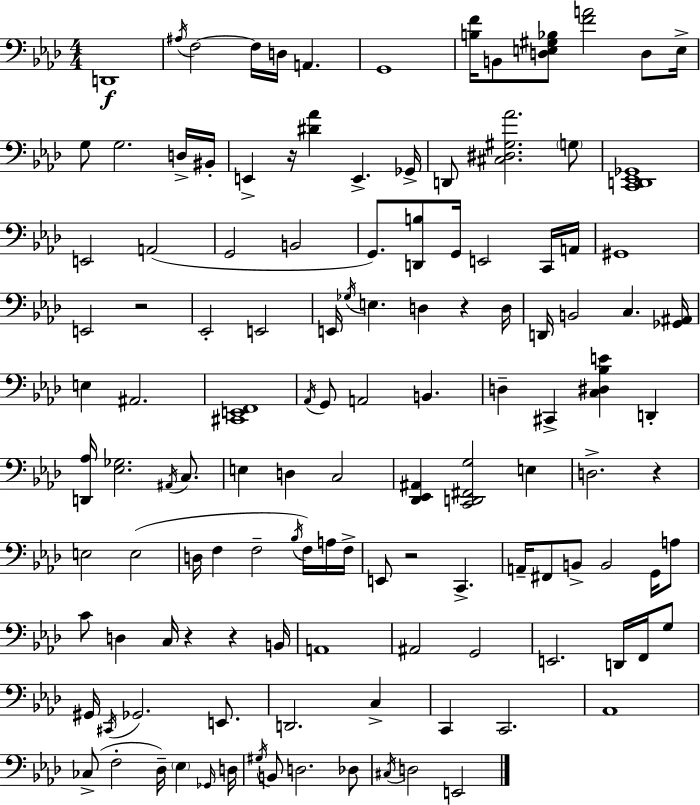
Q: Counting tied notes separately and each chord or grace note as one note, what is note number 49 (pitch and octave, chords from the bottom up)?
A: E3